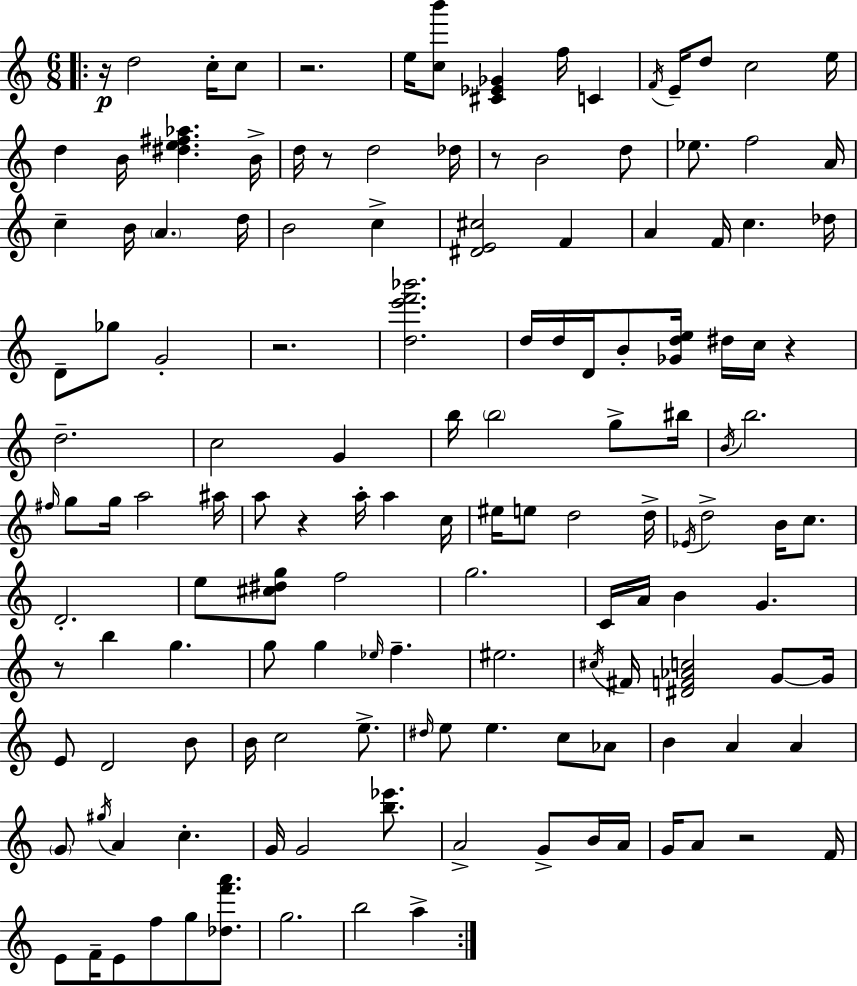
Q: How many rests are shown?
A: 9